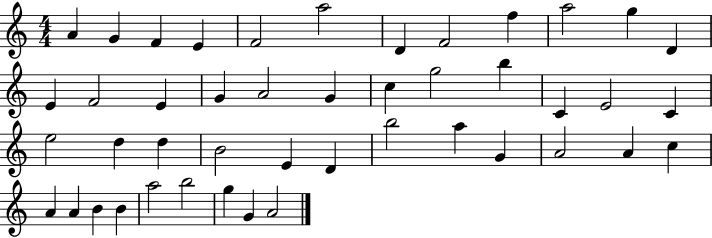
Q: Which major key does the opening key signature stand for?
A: C major